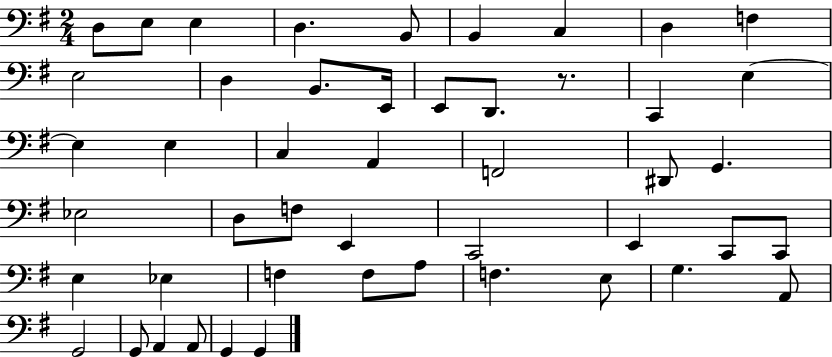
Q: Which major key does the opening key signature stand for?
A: G major